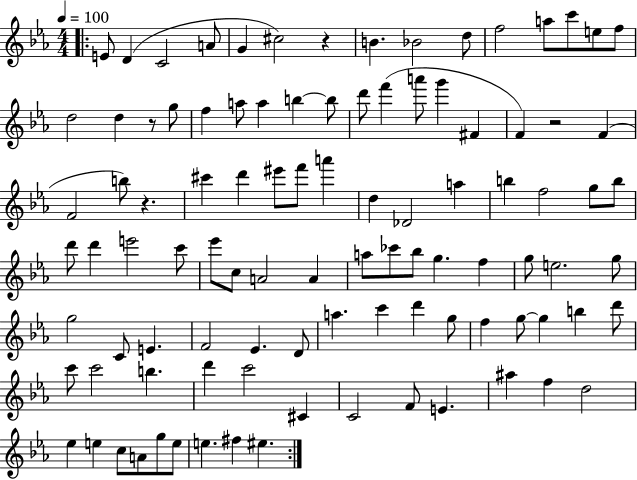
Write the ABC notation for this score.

X:1
T:
M:4/4
L:1/8
Q:1/4=100
K:Eb
|: =E (D2 C4 =A | G2 ^c4) z2 | =B3 _B4 d | f4 =a c' =e f |
d4 d2 z g | f2 =a =a2 =b2- =b | d' (f'2 =a' g'2 ^F2 | F2) z4 (F2 |
F4 =b) z3 | ^c'2 d'2 ^e' f' =a'2 | d2 _D4 =a2 | =b2 f4 g =b |
d' d'2 =e'4 c' | e' c =A4 =A2 | =a _c' b g3 f2 | g =e6 g |
g4 C =E3 | F4 E3 D | =a3 c'2 d'2 g | f2 g- g2 =b2 d' |
c' c'4 =b3 | d'2 c'4 ^C2 | C4 F =E3 | ^a2 f2 d4 |
e2 =e2 c =A g =e | =e3 ^f2 ^e3 :|